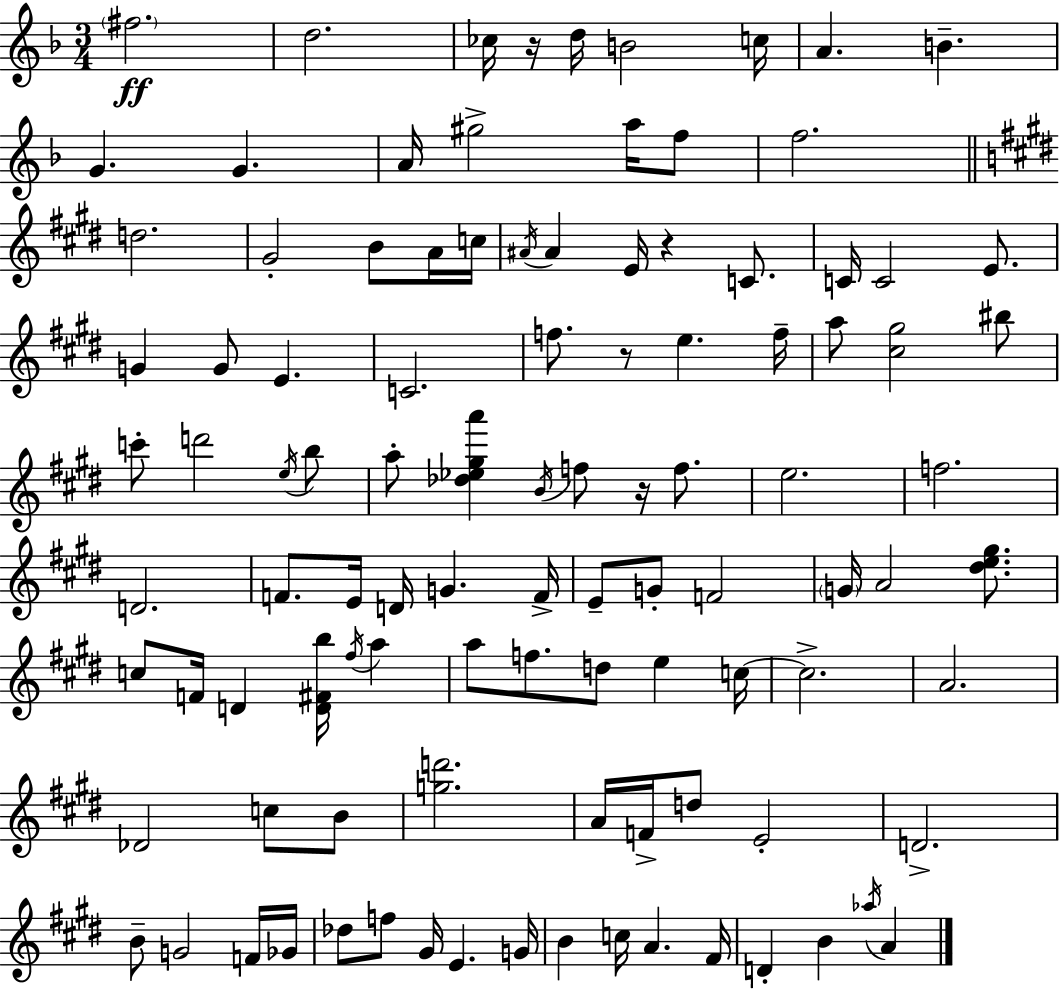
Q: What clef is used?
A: treble